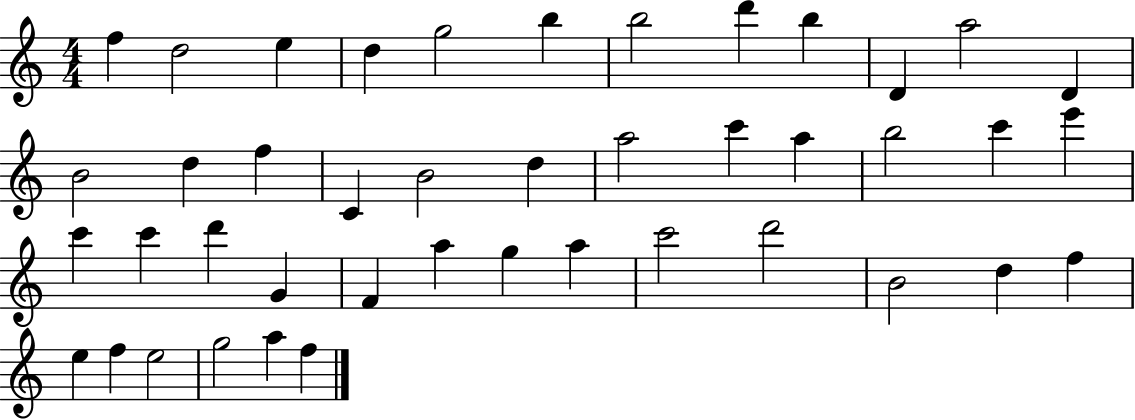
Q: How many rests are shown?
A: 0